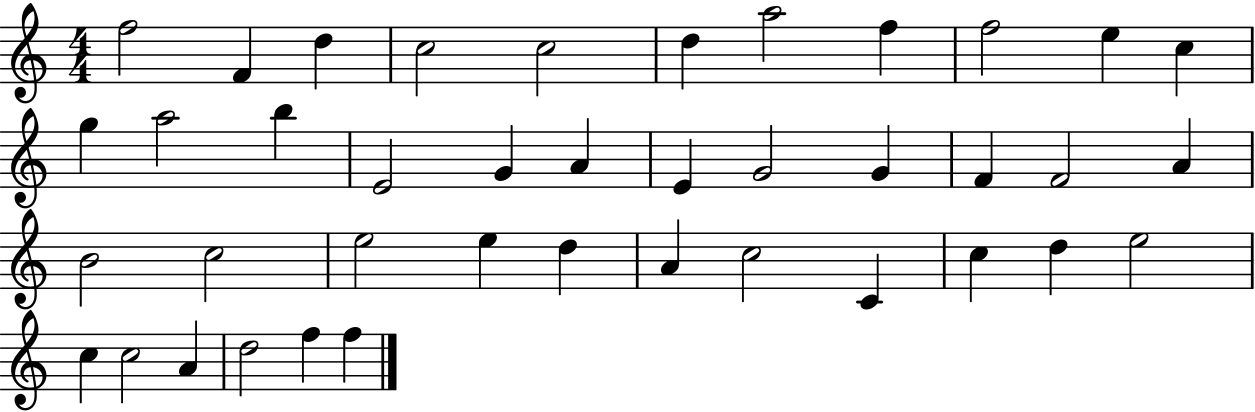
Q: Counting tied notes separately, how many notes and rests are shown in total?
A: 40